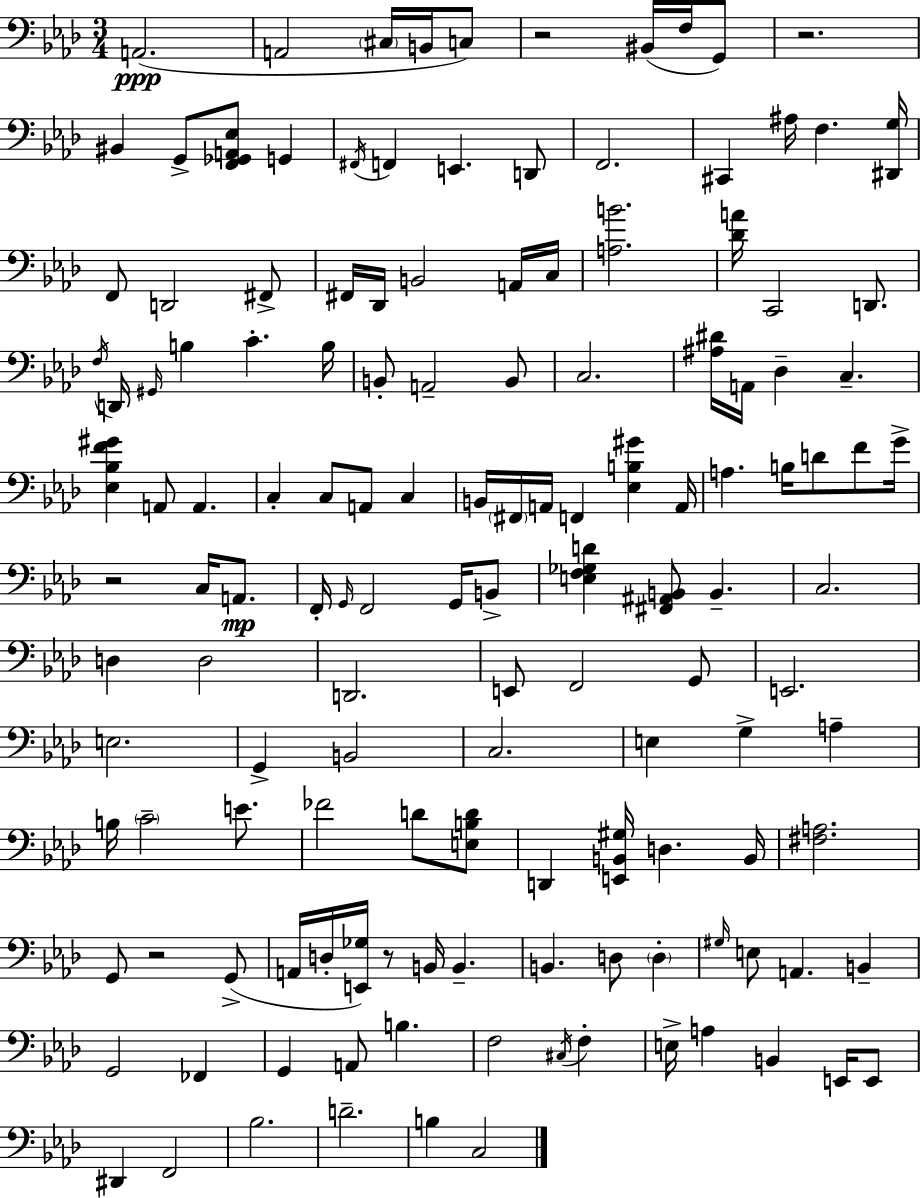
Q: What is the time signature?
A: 3/4